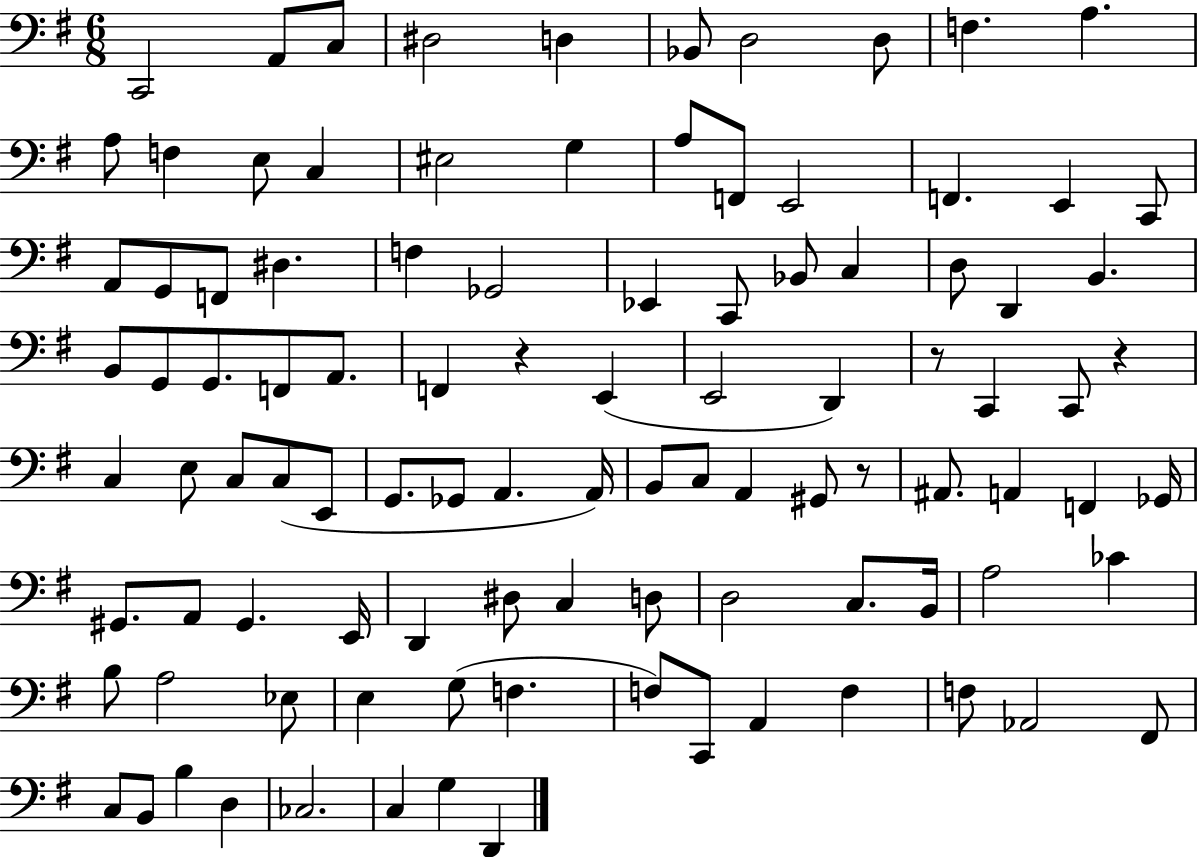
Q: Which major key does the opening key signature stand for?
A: G major